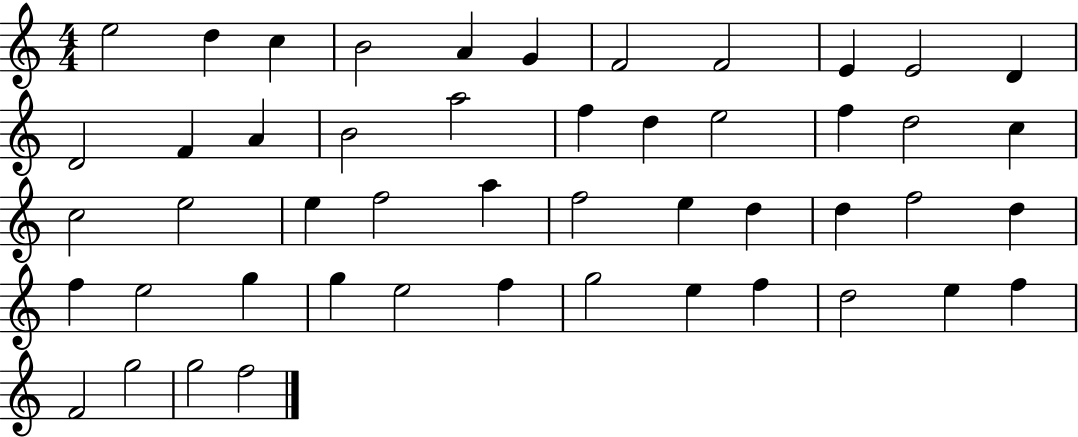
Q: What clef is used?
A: treble